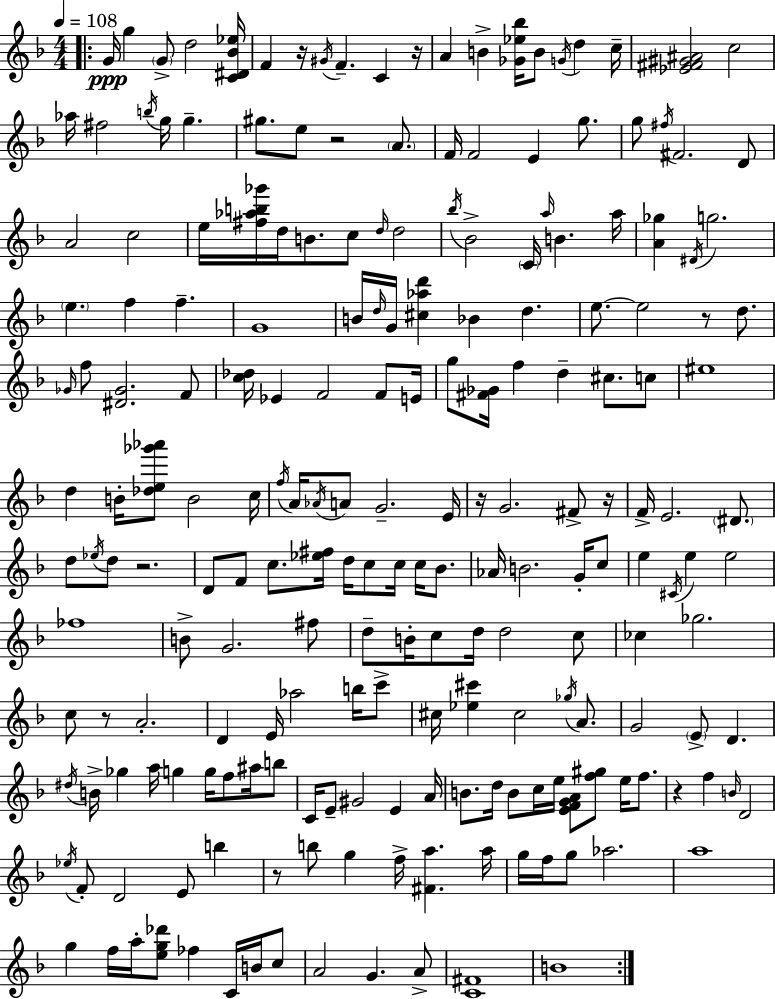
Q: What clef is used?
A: treble